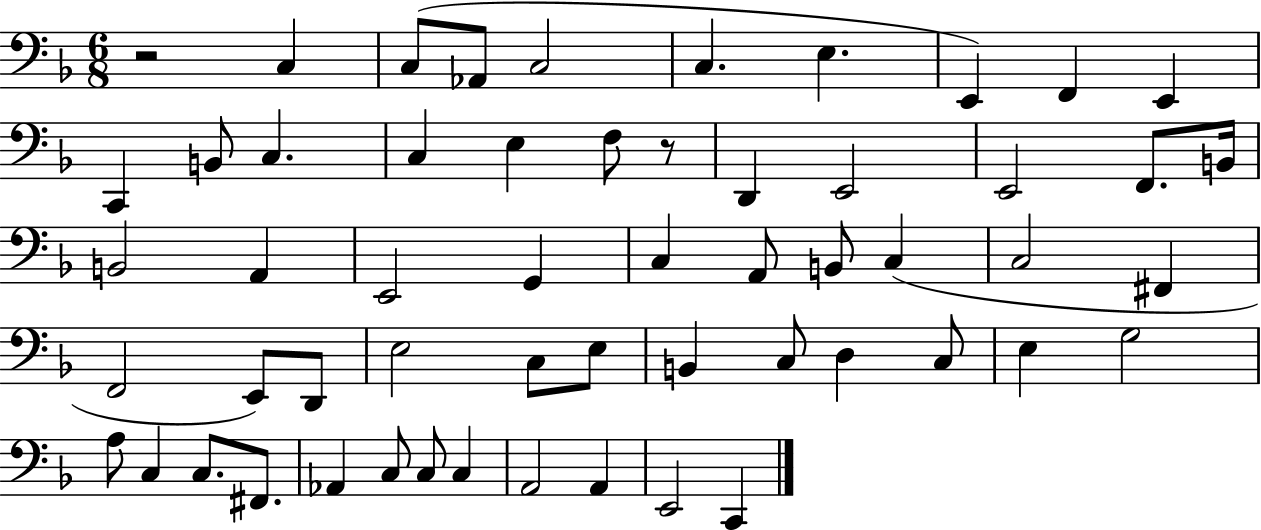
X:1
T:
M:6/8
L:1/8
K:F clef=bass
z4 C,2 | (C, _A,, C,4 | C,3 E,3 | E,,2) F,,2 E,,2 |
C,,2 =B,, C,3 | C,2 E,2 F, z | D,,2 E,,4 | E,,4 F,,3/2 =B,,/2 |
=B,,4 A,,2 | E,,4 G,,2 | C,2 A,, =B,, (C,2 | C,4 ^F,,2 |
F,,4 E,,) D,, | E,4 C, E, | =B,,2 C, D,2 C, | E,2 G,4 |
A, C,2 C,3/2 ^F,,3/2 | _A,,2 C, C, C,2 | A,,4 A,,2 | E,,4 C,,2 |]